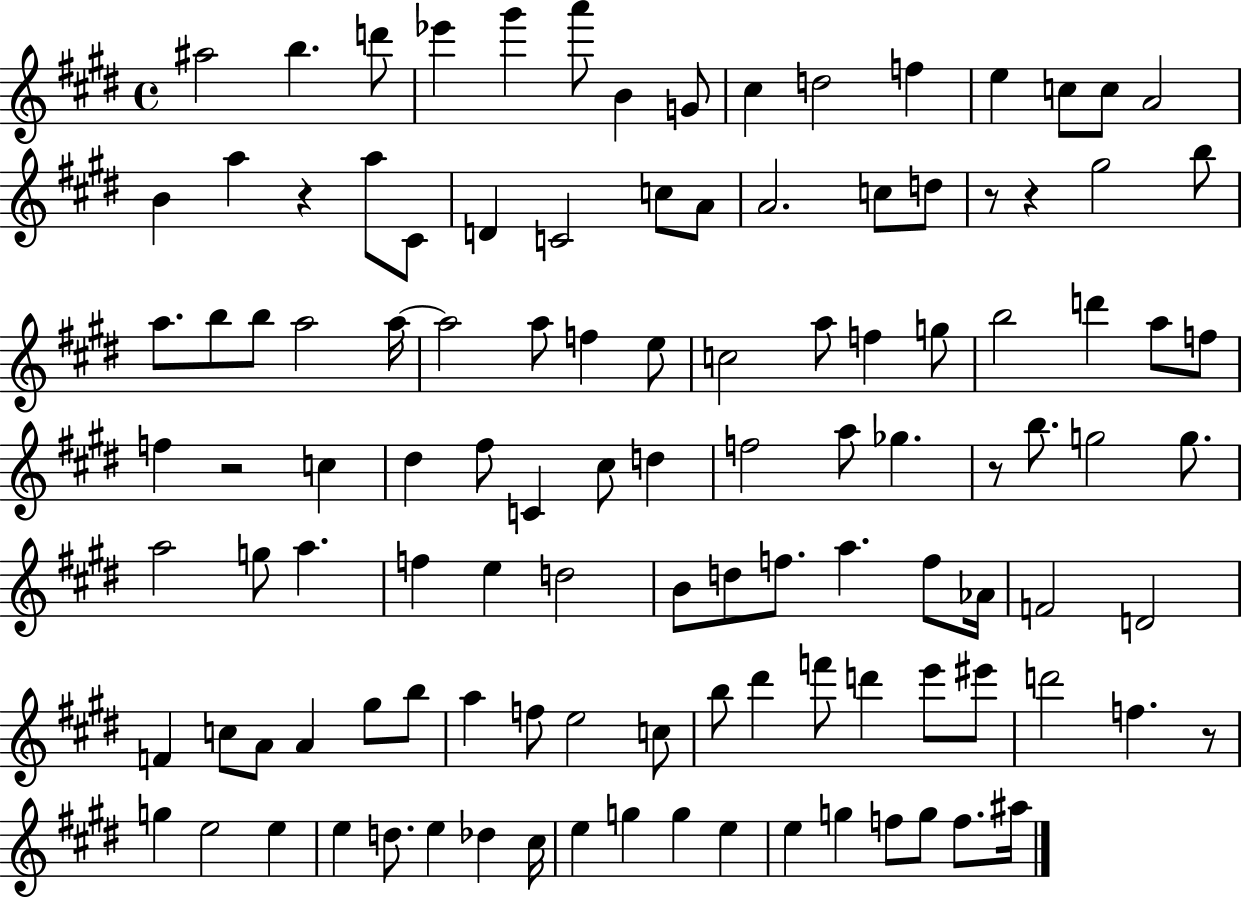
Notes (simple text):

A#5/h B5/q. D6/e Eb6/q G#6/q A6/e B4/q G4/e C#5/q D5/h F5/q E5/q C5/e C5/e A4/h B4/q A5/q R/q A5/e C#4/e D4/q C4/h C5/e A4/e A4/h. C5/e D5/e R/e R/q G#5/h B5/e A5/e. B5/e B5/e A5/h A5/s A5/h A5/e F5/q E5/e C5/h A5/e F5/q G5/e B5/h D6/q A5/e F5/e F5/q R/h C5/q D#5/q F#5/e C4/q C#5/e D5/q F5/h A5/e Gb5/q. R/e B5/e. G5/h G5/e. A5/h G5/e A5/q. F5/q E5/q D5/h B4/e D5/e F5/e. A5/q. F5/e Ab4/s F4/h D4/h F4/q C5/e A4/e A4/q G#5/e B5/e A5/q F5/e E5/h C5/e B5/e D#6/q F6/e D6/q E6/e E#6/e D6/h F5/q. R/e G5/q E5/h E5/q E5/q D5/e. E5/q Db5/q C#5/s E5/q G5/q G5/q E5/q E5/q G5/q F5/e G5/e F5/e. A#5/s